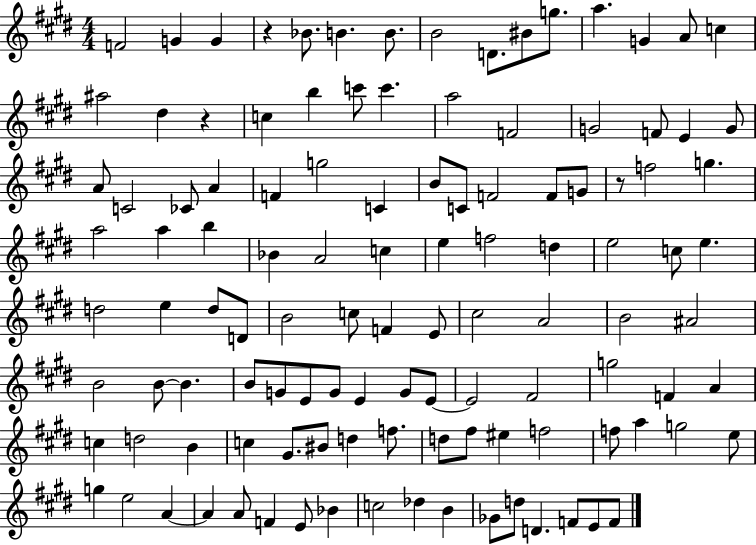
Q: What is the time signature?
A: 4/4